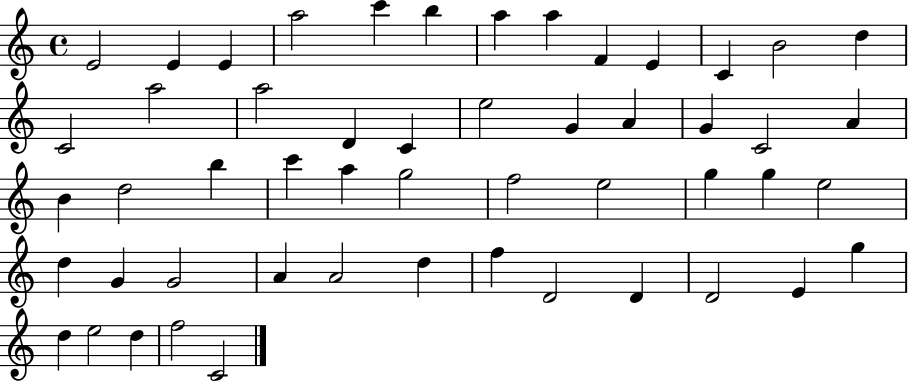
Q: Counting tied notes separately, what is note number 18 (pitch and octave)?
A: C4